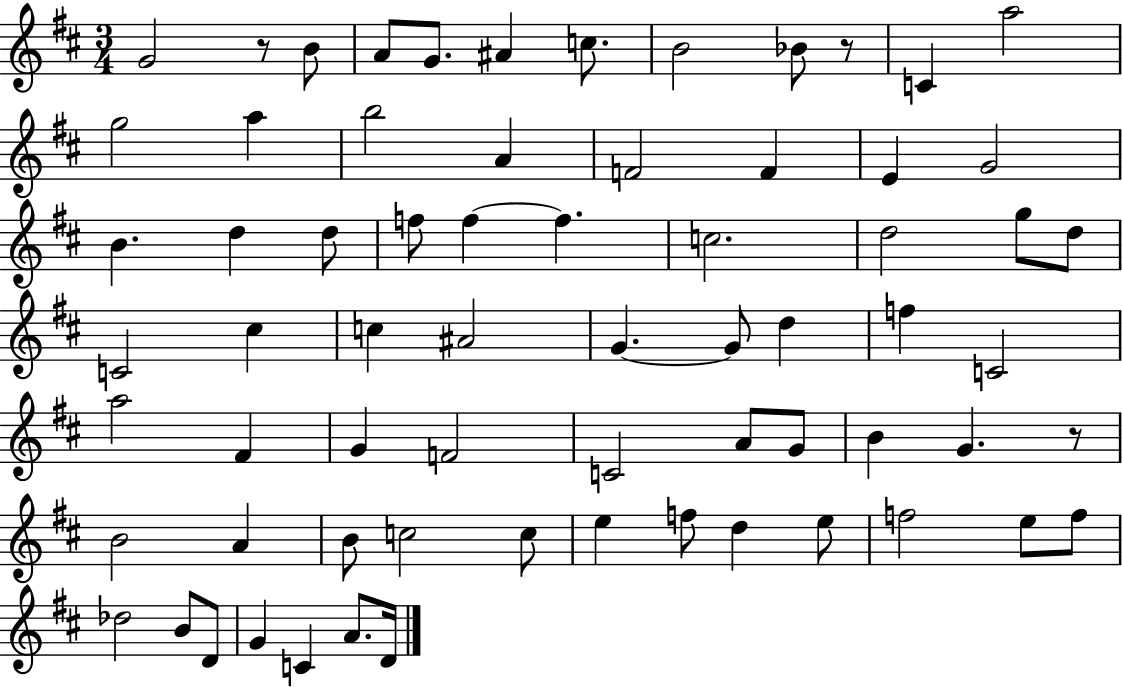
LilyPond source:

{
  \clef treble
  \numericTimeSignature
  \time 3/4
  \key d \major
  g'2 r8 b'8 | a'8 g'8. ais'4 c''8. | b'2 bes'8 r8 | c'4 a''2 | \break g''2 a''4 | b''2 a'4 | f'2 f'4 | e'4 g'2 | \break b'4. d''4 d''8 | f''8 f''4~ f''4. | c''2. | d''2 g''8 d''8 | \break c'2 cis''4 | c''4 ais'2 | g'4.~ g'8 d''4 | f''4 c'2 | \break a''2 fis'4 | g'4 f'2 | c'2 a'8 g'8 | b'4 g'4. r8 | \break b'2 a'4 | b'8 c''2 c''8 | e''4 f''8 d''4 e''8 | f''2 e''8 f''8 | \break des''2 b'8 d'8 | g'4 c'4 a'8. d'16 | \bar "|."
}